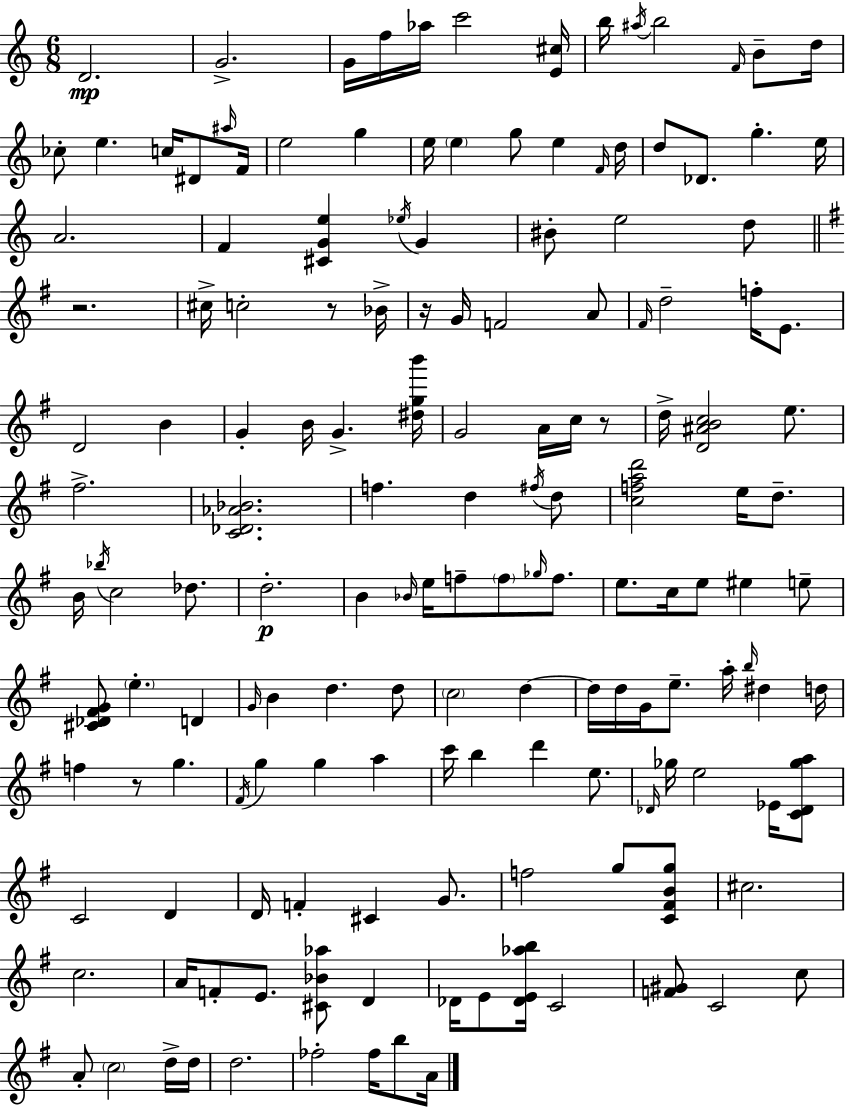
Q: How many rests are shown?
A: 5